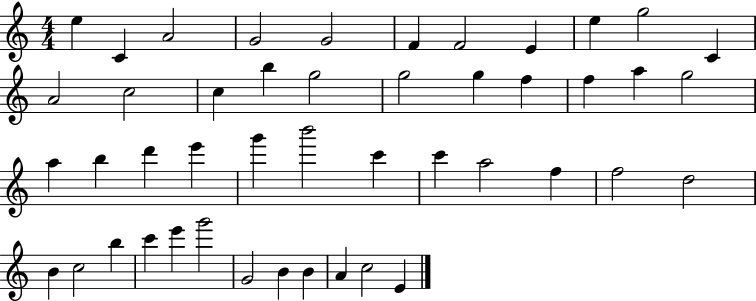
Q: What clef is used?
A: treble